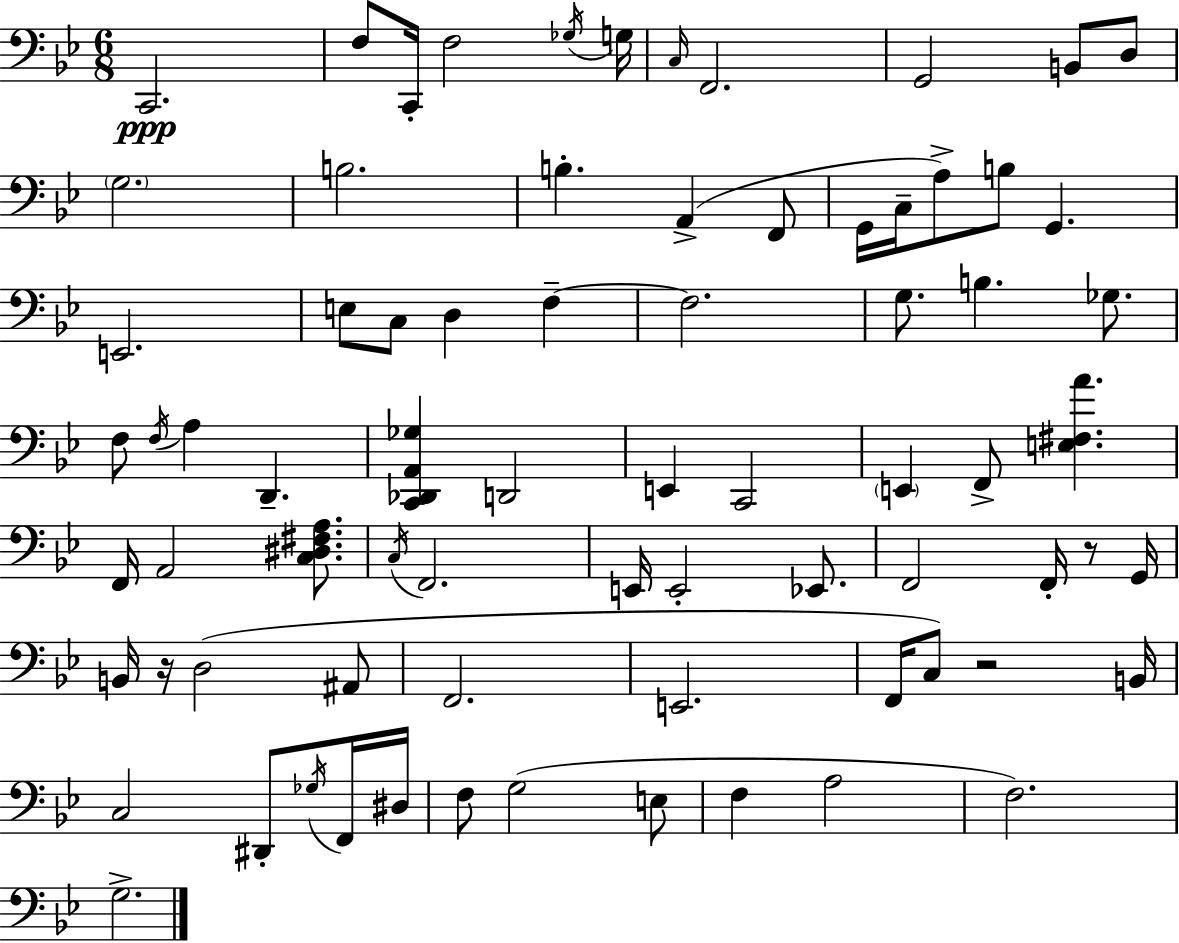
X:1
T:
M:6/8
L:1/8
K:Gm clef=bass
!ppp!C,,6 | F, .C,,/2 F,4 {/_G,/2} =G,/2 | {C,/2} F,,6 | G,,4 =B,, D, |
G,6 | =B,6 | .=B,3 (!accent!A,,2 F,, | G,,/2 !tenuto!C,/2 !accent!A,) =B, G,,3 |
=E,,6 | =E, C, D,2 !tenuto!F,2- | F,6 | G,3/2 =B,3 _G,3/2 |
F, {/F,/2} A,2 !tenuto!D,,3 | [C,,_D,,A,,_G,]2 =D,,4 | =E,,2 C,,4 | =E,,2 !accent!F,, [=E,^F,A]3 |
F,,/2 A,,4 [C,^D,^F,A,]3/2 | {/C,/2} F,,6 | =E,,/2 .=E,,4 _E,,3/2 | F,,4 .F,,/2 z G,,/2 |
=B,,/2 z/2 (D,4 ^A,, | F,,6 | =E,,6 | F,,/2 C,) z4 =B,,/2 |
C,4 .^D,, {/_G,/2} F,,/2 ^D,/2 | F, (G,4 =E, | F,2 A,4 | F,6) |
!accent!G,6 |]